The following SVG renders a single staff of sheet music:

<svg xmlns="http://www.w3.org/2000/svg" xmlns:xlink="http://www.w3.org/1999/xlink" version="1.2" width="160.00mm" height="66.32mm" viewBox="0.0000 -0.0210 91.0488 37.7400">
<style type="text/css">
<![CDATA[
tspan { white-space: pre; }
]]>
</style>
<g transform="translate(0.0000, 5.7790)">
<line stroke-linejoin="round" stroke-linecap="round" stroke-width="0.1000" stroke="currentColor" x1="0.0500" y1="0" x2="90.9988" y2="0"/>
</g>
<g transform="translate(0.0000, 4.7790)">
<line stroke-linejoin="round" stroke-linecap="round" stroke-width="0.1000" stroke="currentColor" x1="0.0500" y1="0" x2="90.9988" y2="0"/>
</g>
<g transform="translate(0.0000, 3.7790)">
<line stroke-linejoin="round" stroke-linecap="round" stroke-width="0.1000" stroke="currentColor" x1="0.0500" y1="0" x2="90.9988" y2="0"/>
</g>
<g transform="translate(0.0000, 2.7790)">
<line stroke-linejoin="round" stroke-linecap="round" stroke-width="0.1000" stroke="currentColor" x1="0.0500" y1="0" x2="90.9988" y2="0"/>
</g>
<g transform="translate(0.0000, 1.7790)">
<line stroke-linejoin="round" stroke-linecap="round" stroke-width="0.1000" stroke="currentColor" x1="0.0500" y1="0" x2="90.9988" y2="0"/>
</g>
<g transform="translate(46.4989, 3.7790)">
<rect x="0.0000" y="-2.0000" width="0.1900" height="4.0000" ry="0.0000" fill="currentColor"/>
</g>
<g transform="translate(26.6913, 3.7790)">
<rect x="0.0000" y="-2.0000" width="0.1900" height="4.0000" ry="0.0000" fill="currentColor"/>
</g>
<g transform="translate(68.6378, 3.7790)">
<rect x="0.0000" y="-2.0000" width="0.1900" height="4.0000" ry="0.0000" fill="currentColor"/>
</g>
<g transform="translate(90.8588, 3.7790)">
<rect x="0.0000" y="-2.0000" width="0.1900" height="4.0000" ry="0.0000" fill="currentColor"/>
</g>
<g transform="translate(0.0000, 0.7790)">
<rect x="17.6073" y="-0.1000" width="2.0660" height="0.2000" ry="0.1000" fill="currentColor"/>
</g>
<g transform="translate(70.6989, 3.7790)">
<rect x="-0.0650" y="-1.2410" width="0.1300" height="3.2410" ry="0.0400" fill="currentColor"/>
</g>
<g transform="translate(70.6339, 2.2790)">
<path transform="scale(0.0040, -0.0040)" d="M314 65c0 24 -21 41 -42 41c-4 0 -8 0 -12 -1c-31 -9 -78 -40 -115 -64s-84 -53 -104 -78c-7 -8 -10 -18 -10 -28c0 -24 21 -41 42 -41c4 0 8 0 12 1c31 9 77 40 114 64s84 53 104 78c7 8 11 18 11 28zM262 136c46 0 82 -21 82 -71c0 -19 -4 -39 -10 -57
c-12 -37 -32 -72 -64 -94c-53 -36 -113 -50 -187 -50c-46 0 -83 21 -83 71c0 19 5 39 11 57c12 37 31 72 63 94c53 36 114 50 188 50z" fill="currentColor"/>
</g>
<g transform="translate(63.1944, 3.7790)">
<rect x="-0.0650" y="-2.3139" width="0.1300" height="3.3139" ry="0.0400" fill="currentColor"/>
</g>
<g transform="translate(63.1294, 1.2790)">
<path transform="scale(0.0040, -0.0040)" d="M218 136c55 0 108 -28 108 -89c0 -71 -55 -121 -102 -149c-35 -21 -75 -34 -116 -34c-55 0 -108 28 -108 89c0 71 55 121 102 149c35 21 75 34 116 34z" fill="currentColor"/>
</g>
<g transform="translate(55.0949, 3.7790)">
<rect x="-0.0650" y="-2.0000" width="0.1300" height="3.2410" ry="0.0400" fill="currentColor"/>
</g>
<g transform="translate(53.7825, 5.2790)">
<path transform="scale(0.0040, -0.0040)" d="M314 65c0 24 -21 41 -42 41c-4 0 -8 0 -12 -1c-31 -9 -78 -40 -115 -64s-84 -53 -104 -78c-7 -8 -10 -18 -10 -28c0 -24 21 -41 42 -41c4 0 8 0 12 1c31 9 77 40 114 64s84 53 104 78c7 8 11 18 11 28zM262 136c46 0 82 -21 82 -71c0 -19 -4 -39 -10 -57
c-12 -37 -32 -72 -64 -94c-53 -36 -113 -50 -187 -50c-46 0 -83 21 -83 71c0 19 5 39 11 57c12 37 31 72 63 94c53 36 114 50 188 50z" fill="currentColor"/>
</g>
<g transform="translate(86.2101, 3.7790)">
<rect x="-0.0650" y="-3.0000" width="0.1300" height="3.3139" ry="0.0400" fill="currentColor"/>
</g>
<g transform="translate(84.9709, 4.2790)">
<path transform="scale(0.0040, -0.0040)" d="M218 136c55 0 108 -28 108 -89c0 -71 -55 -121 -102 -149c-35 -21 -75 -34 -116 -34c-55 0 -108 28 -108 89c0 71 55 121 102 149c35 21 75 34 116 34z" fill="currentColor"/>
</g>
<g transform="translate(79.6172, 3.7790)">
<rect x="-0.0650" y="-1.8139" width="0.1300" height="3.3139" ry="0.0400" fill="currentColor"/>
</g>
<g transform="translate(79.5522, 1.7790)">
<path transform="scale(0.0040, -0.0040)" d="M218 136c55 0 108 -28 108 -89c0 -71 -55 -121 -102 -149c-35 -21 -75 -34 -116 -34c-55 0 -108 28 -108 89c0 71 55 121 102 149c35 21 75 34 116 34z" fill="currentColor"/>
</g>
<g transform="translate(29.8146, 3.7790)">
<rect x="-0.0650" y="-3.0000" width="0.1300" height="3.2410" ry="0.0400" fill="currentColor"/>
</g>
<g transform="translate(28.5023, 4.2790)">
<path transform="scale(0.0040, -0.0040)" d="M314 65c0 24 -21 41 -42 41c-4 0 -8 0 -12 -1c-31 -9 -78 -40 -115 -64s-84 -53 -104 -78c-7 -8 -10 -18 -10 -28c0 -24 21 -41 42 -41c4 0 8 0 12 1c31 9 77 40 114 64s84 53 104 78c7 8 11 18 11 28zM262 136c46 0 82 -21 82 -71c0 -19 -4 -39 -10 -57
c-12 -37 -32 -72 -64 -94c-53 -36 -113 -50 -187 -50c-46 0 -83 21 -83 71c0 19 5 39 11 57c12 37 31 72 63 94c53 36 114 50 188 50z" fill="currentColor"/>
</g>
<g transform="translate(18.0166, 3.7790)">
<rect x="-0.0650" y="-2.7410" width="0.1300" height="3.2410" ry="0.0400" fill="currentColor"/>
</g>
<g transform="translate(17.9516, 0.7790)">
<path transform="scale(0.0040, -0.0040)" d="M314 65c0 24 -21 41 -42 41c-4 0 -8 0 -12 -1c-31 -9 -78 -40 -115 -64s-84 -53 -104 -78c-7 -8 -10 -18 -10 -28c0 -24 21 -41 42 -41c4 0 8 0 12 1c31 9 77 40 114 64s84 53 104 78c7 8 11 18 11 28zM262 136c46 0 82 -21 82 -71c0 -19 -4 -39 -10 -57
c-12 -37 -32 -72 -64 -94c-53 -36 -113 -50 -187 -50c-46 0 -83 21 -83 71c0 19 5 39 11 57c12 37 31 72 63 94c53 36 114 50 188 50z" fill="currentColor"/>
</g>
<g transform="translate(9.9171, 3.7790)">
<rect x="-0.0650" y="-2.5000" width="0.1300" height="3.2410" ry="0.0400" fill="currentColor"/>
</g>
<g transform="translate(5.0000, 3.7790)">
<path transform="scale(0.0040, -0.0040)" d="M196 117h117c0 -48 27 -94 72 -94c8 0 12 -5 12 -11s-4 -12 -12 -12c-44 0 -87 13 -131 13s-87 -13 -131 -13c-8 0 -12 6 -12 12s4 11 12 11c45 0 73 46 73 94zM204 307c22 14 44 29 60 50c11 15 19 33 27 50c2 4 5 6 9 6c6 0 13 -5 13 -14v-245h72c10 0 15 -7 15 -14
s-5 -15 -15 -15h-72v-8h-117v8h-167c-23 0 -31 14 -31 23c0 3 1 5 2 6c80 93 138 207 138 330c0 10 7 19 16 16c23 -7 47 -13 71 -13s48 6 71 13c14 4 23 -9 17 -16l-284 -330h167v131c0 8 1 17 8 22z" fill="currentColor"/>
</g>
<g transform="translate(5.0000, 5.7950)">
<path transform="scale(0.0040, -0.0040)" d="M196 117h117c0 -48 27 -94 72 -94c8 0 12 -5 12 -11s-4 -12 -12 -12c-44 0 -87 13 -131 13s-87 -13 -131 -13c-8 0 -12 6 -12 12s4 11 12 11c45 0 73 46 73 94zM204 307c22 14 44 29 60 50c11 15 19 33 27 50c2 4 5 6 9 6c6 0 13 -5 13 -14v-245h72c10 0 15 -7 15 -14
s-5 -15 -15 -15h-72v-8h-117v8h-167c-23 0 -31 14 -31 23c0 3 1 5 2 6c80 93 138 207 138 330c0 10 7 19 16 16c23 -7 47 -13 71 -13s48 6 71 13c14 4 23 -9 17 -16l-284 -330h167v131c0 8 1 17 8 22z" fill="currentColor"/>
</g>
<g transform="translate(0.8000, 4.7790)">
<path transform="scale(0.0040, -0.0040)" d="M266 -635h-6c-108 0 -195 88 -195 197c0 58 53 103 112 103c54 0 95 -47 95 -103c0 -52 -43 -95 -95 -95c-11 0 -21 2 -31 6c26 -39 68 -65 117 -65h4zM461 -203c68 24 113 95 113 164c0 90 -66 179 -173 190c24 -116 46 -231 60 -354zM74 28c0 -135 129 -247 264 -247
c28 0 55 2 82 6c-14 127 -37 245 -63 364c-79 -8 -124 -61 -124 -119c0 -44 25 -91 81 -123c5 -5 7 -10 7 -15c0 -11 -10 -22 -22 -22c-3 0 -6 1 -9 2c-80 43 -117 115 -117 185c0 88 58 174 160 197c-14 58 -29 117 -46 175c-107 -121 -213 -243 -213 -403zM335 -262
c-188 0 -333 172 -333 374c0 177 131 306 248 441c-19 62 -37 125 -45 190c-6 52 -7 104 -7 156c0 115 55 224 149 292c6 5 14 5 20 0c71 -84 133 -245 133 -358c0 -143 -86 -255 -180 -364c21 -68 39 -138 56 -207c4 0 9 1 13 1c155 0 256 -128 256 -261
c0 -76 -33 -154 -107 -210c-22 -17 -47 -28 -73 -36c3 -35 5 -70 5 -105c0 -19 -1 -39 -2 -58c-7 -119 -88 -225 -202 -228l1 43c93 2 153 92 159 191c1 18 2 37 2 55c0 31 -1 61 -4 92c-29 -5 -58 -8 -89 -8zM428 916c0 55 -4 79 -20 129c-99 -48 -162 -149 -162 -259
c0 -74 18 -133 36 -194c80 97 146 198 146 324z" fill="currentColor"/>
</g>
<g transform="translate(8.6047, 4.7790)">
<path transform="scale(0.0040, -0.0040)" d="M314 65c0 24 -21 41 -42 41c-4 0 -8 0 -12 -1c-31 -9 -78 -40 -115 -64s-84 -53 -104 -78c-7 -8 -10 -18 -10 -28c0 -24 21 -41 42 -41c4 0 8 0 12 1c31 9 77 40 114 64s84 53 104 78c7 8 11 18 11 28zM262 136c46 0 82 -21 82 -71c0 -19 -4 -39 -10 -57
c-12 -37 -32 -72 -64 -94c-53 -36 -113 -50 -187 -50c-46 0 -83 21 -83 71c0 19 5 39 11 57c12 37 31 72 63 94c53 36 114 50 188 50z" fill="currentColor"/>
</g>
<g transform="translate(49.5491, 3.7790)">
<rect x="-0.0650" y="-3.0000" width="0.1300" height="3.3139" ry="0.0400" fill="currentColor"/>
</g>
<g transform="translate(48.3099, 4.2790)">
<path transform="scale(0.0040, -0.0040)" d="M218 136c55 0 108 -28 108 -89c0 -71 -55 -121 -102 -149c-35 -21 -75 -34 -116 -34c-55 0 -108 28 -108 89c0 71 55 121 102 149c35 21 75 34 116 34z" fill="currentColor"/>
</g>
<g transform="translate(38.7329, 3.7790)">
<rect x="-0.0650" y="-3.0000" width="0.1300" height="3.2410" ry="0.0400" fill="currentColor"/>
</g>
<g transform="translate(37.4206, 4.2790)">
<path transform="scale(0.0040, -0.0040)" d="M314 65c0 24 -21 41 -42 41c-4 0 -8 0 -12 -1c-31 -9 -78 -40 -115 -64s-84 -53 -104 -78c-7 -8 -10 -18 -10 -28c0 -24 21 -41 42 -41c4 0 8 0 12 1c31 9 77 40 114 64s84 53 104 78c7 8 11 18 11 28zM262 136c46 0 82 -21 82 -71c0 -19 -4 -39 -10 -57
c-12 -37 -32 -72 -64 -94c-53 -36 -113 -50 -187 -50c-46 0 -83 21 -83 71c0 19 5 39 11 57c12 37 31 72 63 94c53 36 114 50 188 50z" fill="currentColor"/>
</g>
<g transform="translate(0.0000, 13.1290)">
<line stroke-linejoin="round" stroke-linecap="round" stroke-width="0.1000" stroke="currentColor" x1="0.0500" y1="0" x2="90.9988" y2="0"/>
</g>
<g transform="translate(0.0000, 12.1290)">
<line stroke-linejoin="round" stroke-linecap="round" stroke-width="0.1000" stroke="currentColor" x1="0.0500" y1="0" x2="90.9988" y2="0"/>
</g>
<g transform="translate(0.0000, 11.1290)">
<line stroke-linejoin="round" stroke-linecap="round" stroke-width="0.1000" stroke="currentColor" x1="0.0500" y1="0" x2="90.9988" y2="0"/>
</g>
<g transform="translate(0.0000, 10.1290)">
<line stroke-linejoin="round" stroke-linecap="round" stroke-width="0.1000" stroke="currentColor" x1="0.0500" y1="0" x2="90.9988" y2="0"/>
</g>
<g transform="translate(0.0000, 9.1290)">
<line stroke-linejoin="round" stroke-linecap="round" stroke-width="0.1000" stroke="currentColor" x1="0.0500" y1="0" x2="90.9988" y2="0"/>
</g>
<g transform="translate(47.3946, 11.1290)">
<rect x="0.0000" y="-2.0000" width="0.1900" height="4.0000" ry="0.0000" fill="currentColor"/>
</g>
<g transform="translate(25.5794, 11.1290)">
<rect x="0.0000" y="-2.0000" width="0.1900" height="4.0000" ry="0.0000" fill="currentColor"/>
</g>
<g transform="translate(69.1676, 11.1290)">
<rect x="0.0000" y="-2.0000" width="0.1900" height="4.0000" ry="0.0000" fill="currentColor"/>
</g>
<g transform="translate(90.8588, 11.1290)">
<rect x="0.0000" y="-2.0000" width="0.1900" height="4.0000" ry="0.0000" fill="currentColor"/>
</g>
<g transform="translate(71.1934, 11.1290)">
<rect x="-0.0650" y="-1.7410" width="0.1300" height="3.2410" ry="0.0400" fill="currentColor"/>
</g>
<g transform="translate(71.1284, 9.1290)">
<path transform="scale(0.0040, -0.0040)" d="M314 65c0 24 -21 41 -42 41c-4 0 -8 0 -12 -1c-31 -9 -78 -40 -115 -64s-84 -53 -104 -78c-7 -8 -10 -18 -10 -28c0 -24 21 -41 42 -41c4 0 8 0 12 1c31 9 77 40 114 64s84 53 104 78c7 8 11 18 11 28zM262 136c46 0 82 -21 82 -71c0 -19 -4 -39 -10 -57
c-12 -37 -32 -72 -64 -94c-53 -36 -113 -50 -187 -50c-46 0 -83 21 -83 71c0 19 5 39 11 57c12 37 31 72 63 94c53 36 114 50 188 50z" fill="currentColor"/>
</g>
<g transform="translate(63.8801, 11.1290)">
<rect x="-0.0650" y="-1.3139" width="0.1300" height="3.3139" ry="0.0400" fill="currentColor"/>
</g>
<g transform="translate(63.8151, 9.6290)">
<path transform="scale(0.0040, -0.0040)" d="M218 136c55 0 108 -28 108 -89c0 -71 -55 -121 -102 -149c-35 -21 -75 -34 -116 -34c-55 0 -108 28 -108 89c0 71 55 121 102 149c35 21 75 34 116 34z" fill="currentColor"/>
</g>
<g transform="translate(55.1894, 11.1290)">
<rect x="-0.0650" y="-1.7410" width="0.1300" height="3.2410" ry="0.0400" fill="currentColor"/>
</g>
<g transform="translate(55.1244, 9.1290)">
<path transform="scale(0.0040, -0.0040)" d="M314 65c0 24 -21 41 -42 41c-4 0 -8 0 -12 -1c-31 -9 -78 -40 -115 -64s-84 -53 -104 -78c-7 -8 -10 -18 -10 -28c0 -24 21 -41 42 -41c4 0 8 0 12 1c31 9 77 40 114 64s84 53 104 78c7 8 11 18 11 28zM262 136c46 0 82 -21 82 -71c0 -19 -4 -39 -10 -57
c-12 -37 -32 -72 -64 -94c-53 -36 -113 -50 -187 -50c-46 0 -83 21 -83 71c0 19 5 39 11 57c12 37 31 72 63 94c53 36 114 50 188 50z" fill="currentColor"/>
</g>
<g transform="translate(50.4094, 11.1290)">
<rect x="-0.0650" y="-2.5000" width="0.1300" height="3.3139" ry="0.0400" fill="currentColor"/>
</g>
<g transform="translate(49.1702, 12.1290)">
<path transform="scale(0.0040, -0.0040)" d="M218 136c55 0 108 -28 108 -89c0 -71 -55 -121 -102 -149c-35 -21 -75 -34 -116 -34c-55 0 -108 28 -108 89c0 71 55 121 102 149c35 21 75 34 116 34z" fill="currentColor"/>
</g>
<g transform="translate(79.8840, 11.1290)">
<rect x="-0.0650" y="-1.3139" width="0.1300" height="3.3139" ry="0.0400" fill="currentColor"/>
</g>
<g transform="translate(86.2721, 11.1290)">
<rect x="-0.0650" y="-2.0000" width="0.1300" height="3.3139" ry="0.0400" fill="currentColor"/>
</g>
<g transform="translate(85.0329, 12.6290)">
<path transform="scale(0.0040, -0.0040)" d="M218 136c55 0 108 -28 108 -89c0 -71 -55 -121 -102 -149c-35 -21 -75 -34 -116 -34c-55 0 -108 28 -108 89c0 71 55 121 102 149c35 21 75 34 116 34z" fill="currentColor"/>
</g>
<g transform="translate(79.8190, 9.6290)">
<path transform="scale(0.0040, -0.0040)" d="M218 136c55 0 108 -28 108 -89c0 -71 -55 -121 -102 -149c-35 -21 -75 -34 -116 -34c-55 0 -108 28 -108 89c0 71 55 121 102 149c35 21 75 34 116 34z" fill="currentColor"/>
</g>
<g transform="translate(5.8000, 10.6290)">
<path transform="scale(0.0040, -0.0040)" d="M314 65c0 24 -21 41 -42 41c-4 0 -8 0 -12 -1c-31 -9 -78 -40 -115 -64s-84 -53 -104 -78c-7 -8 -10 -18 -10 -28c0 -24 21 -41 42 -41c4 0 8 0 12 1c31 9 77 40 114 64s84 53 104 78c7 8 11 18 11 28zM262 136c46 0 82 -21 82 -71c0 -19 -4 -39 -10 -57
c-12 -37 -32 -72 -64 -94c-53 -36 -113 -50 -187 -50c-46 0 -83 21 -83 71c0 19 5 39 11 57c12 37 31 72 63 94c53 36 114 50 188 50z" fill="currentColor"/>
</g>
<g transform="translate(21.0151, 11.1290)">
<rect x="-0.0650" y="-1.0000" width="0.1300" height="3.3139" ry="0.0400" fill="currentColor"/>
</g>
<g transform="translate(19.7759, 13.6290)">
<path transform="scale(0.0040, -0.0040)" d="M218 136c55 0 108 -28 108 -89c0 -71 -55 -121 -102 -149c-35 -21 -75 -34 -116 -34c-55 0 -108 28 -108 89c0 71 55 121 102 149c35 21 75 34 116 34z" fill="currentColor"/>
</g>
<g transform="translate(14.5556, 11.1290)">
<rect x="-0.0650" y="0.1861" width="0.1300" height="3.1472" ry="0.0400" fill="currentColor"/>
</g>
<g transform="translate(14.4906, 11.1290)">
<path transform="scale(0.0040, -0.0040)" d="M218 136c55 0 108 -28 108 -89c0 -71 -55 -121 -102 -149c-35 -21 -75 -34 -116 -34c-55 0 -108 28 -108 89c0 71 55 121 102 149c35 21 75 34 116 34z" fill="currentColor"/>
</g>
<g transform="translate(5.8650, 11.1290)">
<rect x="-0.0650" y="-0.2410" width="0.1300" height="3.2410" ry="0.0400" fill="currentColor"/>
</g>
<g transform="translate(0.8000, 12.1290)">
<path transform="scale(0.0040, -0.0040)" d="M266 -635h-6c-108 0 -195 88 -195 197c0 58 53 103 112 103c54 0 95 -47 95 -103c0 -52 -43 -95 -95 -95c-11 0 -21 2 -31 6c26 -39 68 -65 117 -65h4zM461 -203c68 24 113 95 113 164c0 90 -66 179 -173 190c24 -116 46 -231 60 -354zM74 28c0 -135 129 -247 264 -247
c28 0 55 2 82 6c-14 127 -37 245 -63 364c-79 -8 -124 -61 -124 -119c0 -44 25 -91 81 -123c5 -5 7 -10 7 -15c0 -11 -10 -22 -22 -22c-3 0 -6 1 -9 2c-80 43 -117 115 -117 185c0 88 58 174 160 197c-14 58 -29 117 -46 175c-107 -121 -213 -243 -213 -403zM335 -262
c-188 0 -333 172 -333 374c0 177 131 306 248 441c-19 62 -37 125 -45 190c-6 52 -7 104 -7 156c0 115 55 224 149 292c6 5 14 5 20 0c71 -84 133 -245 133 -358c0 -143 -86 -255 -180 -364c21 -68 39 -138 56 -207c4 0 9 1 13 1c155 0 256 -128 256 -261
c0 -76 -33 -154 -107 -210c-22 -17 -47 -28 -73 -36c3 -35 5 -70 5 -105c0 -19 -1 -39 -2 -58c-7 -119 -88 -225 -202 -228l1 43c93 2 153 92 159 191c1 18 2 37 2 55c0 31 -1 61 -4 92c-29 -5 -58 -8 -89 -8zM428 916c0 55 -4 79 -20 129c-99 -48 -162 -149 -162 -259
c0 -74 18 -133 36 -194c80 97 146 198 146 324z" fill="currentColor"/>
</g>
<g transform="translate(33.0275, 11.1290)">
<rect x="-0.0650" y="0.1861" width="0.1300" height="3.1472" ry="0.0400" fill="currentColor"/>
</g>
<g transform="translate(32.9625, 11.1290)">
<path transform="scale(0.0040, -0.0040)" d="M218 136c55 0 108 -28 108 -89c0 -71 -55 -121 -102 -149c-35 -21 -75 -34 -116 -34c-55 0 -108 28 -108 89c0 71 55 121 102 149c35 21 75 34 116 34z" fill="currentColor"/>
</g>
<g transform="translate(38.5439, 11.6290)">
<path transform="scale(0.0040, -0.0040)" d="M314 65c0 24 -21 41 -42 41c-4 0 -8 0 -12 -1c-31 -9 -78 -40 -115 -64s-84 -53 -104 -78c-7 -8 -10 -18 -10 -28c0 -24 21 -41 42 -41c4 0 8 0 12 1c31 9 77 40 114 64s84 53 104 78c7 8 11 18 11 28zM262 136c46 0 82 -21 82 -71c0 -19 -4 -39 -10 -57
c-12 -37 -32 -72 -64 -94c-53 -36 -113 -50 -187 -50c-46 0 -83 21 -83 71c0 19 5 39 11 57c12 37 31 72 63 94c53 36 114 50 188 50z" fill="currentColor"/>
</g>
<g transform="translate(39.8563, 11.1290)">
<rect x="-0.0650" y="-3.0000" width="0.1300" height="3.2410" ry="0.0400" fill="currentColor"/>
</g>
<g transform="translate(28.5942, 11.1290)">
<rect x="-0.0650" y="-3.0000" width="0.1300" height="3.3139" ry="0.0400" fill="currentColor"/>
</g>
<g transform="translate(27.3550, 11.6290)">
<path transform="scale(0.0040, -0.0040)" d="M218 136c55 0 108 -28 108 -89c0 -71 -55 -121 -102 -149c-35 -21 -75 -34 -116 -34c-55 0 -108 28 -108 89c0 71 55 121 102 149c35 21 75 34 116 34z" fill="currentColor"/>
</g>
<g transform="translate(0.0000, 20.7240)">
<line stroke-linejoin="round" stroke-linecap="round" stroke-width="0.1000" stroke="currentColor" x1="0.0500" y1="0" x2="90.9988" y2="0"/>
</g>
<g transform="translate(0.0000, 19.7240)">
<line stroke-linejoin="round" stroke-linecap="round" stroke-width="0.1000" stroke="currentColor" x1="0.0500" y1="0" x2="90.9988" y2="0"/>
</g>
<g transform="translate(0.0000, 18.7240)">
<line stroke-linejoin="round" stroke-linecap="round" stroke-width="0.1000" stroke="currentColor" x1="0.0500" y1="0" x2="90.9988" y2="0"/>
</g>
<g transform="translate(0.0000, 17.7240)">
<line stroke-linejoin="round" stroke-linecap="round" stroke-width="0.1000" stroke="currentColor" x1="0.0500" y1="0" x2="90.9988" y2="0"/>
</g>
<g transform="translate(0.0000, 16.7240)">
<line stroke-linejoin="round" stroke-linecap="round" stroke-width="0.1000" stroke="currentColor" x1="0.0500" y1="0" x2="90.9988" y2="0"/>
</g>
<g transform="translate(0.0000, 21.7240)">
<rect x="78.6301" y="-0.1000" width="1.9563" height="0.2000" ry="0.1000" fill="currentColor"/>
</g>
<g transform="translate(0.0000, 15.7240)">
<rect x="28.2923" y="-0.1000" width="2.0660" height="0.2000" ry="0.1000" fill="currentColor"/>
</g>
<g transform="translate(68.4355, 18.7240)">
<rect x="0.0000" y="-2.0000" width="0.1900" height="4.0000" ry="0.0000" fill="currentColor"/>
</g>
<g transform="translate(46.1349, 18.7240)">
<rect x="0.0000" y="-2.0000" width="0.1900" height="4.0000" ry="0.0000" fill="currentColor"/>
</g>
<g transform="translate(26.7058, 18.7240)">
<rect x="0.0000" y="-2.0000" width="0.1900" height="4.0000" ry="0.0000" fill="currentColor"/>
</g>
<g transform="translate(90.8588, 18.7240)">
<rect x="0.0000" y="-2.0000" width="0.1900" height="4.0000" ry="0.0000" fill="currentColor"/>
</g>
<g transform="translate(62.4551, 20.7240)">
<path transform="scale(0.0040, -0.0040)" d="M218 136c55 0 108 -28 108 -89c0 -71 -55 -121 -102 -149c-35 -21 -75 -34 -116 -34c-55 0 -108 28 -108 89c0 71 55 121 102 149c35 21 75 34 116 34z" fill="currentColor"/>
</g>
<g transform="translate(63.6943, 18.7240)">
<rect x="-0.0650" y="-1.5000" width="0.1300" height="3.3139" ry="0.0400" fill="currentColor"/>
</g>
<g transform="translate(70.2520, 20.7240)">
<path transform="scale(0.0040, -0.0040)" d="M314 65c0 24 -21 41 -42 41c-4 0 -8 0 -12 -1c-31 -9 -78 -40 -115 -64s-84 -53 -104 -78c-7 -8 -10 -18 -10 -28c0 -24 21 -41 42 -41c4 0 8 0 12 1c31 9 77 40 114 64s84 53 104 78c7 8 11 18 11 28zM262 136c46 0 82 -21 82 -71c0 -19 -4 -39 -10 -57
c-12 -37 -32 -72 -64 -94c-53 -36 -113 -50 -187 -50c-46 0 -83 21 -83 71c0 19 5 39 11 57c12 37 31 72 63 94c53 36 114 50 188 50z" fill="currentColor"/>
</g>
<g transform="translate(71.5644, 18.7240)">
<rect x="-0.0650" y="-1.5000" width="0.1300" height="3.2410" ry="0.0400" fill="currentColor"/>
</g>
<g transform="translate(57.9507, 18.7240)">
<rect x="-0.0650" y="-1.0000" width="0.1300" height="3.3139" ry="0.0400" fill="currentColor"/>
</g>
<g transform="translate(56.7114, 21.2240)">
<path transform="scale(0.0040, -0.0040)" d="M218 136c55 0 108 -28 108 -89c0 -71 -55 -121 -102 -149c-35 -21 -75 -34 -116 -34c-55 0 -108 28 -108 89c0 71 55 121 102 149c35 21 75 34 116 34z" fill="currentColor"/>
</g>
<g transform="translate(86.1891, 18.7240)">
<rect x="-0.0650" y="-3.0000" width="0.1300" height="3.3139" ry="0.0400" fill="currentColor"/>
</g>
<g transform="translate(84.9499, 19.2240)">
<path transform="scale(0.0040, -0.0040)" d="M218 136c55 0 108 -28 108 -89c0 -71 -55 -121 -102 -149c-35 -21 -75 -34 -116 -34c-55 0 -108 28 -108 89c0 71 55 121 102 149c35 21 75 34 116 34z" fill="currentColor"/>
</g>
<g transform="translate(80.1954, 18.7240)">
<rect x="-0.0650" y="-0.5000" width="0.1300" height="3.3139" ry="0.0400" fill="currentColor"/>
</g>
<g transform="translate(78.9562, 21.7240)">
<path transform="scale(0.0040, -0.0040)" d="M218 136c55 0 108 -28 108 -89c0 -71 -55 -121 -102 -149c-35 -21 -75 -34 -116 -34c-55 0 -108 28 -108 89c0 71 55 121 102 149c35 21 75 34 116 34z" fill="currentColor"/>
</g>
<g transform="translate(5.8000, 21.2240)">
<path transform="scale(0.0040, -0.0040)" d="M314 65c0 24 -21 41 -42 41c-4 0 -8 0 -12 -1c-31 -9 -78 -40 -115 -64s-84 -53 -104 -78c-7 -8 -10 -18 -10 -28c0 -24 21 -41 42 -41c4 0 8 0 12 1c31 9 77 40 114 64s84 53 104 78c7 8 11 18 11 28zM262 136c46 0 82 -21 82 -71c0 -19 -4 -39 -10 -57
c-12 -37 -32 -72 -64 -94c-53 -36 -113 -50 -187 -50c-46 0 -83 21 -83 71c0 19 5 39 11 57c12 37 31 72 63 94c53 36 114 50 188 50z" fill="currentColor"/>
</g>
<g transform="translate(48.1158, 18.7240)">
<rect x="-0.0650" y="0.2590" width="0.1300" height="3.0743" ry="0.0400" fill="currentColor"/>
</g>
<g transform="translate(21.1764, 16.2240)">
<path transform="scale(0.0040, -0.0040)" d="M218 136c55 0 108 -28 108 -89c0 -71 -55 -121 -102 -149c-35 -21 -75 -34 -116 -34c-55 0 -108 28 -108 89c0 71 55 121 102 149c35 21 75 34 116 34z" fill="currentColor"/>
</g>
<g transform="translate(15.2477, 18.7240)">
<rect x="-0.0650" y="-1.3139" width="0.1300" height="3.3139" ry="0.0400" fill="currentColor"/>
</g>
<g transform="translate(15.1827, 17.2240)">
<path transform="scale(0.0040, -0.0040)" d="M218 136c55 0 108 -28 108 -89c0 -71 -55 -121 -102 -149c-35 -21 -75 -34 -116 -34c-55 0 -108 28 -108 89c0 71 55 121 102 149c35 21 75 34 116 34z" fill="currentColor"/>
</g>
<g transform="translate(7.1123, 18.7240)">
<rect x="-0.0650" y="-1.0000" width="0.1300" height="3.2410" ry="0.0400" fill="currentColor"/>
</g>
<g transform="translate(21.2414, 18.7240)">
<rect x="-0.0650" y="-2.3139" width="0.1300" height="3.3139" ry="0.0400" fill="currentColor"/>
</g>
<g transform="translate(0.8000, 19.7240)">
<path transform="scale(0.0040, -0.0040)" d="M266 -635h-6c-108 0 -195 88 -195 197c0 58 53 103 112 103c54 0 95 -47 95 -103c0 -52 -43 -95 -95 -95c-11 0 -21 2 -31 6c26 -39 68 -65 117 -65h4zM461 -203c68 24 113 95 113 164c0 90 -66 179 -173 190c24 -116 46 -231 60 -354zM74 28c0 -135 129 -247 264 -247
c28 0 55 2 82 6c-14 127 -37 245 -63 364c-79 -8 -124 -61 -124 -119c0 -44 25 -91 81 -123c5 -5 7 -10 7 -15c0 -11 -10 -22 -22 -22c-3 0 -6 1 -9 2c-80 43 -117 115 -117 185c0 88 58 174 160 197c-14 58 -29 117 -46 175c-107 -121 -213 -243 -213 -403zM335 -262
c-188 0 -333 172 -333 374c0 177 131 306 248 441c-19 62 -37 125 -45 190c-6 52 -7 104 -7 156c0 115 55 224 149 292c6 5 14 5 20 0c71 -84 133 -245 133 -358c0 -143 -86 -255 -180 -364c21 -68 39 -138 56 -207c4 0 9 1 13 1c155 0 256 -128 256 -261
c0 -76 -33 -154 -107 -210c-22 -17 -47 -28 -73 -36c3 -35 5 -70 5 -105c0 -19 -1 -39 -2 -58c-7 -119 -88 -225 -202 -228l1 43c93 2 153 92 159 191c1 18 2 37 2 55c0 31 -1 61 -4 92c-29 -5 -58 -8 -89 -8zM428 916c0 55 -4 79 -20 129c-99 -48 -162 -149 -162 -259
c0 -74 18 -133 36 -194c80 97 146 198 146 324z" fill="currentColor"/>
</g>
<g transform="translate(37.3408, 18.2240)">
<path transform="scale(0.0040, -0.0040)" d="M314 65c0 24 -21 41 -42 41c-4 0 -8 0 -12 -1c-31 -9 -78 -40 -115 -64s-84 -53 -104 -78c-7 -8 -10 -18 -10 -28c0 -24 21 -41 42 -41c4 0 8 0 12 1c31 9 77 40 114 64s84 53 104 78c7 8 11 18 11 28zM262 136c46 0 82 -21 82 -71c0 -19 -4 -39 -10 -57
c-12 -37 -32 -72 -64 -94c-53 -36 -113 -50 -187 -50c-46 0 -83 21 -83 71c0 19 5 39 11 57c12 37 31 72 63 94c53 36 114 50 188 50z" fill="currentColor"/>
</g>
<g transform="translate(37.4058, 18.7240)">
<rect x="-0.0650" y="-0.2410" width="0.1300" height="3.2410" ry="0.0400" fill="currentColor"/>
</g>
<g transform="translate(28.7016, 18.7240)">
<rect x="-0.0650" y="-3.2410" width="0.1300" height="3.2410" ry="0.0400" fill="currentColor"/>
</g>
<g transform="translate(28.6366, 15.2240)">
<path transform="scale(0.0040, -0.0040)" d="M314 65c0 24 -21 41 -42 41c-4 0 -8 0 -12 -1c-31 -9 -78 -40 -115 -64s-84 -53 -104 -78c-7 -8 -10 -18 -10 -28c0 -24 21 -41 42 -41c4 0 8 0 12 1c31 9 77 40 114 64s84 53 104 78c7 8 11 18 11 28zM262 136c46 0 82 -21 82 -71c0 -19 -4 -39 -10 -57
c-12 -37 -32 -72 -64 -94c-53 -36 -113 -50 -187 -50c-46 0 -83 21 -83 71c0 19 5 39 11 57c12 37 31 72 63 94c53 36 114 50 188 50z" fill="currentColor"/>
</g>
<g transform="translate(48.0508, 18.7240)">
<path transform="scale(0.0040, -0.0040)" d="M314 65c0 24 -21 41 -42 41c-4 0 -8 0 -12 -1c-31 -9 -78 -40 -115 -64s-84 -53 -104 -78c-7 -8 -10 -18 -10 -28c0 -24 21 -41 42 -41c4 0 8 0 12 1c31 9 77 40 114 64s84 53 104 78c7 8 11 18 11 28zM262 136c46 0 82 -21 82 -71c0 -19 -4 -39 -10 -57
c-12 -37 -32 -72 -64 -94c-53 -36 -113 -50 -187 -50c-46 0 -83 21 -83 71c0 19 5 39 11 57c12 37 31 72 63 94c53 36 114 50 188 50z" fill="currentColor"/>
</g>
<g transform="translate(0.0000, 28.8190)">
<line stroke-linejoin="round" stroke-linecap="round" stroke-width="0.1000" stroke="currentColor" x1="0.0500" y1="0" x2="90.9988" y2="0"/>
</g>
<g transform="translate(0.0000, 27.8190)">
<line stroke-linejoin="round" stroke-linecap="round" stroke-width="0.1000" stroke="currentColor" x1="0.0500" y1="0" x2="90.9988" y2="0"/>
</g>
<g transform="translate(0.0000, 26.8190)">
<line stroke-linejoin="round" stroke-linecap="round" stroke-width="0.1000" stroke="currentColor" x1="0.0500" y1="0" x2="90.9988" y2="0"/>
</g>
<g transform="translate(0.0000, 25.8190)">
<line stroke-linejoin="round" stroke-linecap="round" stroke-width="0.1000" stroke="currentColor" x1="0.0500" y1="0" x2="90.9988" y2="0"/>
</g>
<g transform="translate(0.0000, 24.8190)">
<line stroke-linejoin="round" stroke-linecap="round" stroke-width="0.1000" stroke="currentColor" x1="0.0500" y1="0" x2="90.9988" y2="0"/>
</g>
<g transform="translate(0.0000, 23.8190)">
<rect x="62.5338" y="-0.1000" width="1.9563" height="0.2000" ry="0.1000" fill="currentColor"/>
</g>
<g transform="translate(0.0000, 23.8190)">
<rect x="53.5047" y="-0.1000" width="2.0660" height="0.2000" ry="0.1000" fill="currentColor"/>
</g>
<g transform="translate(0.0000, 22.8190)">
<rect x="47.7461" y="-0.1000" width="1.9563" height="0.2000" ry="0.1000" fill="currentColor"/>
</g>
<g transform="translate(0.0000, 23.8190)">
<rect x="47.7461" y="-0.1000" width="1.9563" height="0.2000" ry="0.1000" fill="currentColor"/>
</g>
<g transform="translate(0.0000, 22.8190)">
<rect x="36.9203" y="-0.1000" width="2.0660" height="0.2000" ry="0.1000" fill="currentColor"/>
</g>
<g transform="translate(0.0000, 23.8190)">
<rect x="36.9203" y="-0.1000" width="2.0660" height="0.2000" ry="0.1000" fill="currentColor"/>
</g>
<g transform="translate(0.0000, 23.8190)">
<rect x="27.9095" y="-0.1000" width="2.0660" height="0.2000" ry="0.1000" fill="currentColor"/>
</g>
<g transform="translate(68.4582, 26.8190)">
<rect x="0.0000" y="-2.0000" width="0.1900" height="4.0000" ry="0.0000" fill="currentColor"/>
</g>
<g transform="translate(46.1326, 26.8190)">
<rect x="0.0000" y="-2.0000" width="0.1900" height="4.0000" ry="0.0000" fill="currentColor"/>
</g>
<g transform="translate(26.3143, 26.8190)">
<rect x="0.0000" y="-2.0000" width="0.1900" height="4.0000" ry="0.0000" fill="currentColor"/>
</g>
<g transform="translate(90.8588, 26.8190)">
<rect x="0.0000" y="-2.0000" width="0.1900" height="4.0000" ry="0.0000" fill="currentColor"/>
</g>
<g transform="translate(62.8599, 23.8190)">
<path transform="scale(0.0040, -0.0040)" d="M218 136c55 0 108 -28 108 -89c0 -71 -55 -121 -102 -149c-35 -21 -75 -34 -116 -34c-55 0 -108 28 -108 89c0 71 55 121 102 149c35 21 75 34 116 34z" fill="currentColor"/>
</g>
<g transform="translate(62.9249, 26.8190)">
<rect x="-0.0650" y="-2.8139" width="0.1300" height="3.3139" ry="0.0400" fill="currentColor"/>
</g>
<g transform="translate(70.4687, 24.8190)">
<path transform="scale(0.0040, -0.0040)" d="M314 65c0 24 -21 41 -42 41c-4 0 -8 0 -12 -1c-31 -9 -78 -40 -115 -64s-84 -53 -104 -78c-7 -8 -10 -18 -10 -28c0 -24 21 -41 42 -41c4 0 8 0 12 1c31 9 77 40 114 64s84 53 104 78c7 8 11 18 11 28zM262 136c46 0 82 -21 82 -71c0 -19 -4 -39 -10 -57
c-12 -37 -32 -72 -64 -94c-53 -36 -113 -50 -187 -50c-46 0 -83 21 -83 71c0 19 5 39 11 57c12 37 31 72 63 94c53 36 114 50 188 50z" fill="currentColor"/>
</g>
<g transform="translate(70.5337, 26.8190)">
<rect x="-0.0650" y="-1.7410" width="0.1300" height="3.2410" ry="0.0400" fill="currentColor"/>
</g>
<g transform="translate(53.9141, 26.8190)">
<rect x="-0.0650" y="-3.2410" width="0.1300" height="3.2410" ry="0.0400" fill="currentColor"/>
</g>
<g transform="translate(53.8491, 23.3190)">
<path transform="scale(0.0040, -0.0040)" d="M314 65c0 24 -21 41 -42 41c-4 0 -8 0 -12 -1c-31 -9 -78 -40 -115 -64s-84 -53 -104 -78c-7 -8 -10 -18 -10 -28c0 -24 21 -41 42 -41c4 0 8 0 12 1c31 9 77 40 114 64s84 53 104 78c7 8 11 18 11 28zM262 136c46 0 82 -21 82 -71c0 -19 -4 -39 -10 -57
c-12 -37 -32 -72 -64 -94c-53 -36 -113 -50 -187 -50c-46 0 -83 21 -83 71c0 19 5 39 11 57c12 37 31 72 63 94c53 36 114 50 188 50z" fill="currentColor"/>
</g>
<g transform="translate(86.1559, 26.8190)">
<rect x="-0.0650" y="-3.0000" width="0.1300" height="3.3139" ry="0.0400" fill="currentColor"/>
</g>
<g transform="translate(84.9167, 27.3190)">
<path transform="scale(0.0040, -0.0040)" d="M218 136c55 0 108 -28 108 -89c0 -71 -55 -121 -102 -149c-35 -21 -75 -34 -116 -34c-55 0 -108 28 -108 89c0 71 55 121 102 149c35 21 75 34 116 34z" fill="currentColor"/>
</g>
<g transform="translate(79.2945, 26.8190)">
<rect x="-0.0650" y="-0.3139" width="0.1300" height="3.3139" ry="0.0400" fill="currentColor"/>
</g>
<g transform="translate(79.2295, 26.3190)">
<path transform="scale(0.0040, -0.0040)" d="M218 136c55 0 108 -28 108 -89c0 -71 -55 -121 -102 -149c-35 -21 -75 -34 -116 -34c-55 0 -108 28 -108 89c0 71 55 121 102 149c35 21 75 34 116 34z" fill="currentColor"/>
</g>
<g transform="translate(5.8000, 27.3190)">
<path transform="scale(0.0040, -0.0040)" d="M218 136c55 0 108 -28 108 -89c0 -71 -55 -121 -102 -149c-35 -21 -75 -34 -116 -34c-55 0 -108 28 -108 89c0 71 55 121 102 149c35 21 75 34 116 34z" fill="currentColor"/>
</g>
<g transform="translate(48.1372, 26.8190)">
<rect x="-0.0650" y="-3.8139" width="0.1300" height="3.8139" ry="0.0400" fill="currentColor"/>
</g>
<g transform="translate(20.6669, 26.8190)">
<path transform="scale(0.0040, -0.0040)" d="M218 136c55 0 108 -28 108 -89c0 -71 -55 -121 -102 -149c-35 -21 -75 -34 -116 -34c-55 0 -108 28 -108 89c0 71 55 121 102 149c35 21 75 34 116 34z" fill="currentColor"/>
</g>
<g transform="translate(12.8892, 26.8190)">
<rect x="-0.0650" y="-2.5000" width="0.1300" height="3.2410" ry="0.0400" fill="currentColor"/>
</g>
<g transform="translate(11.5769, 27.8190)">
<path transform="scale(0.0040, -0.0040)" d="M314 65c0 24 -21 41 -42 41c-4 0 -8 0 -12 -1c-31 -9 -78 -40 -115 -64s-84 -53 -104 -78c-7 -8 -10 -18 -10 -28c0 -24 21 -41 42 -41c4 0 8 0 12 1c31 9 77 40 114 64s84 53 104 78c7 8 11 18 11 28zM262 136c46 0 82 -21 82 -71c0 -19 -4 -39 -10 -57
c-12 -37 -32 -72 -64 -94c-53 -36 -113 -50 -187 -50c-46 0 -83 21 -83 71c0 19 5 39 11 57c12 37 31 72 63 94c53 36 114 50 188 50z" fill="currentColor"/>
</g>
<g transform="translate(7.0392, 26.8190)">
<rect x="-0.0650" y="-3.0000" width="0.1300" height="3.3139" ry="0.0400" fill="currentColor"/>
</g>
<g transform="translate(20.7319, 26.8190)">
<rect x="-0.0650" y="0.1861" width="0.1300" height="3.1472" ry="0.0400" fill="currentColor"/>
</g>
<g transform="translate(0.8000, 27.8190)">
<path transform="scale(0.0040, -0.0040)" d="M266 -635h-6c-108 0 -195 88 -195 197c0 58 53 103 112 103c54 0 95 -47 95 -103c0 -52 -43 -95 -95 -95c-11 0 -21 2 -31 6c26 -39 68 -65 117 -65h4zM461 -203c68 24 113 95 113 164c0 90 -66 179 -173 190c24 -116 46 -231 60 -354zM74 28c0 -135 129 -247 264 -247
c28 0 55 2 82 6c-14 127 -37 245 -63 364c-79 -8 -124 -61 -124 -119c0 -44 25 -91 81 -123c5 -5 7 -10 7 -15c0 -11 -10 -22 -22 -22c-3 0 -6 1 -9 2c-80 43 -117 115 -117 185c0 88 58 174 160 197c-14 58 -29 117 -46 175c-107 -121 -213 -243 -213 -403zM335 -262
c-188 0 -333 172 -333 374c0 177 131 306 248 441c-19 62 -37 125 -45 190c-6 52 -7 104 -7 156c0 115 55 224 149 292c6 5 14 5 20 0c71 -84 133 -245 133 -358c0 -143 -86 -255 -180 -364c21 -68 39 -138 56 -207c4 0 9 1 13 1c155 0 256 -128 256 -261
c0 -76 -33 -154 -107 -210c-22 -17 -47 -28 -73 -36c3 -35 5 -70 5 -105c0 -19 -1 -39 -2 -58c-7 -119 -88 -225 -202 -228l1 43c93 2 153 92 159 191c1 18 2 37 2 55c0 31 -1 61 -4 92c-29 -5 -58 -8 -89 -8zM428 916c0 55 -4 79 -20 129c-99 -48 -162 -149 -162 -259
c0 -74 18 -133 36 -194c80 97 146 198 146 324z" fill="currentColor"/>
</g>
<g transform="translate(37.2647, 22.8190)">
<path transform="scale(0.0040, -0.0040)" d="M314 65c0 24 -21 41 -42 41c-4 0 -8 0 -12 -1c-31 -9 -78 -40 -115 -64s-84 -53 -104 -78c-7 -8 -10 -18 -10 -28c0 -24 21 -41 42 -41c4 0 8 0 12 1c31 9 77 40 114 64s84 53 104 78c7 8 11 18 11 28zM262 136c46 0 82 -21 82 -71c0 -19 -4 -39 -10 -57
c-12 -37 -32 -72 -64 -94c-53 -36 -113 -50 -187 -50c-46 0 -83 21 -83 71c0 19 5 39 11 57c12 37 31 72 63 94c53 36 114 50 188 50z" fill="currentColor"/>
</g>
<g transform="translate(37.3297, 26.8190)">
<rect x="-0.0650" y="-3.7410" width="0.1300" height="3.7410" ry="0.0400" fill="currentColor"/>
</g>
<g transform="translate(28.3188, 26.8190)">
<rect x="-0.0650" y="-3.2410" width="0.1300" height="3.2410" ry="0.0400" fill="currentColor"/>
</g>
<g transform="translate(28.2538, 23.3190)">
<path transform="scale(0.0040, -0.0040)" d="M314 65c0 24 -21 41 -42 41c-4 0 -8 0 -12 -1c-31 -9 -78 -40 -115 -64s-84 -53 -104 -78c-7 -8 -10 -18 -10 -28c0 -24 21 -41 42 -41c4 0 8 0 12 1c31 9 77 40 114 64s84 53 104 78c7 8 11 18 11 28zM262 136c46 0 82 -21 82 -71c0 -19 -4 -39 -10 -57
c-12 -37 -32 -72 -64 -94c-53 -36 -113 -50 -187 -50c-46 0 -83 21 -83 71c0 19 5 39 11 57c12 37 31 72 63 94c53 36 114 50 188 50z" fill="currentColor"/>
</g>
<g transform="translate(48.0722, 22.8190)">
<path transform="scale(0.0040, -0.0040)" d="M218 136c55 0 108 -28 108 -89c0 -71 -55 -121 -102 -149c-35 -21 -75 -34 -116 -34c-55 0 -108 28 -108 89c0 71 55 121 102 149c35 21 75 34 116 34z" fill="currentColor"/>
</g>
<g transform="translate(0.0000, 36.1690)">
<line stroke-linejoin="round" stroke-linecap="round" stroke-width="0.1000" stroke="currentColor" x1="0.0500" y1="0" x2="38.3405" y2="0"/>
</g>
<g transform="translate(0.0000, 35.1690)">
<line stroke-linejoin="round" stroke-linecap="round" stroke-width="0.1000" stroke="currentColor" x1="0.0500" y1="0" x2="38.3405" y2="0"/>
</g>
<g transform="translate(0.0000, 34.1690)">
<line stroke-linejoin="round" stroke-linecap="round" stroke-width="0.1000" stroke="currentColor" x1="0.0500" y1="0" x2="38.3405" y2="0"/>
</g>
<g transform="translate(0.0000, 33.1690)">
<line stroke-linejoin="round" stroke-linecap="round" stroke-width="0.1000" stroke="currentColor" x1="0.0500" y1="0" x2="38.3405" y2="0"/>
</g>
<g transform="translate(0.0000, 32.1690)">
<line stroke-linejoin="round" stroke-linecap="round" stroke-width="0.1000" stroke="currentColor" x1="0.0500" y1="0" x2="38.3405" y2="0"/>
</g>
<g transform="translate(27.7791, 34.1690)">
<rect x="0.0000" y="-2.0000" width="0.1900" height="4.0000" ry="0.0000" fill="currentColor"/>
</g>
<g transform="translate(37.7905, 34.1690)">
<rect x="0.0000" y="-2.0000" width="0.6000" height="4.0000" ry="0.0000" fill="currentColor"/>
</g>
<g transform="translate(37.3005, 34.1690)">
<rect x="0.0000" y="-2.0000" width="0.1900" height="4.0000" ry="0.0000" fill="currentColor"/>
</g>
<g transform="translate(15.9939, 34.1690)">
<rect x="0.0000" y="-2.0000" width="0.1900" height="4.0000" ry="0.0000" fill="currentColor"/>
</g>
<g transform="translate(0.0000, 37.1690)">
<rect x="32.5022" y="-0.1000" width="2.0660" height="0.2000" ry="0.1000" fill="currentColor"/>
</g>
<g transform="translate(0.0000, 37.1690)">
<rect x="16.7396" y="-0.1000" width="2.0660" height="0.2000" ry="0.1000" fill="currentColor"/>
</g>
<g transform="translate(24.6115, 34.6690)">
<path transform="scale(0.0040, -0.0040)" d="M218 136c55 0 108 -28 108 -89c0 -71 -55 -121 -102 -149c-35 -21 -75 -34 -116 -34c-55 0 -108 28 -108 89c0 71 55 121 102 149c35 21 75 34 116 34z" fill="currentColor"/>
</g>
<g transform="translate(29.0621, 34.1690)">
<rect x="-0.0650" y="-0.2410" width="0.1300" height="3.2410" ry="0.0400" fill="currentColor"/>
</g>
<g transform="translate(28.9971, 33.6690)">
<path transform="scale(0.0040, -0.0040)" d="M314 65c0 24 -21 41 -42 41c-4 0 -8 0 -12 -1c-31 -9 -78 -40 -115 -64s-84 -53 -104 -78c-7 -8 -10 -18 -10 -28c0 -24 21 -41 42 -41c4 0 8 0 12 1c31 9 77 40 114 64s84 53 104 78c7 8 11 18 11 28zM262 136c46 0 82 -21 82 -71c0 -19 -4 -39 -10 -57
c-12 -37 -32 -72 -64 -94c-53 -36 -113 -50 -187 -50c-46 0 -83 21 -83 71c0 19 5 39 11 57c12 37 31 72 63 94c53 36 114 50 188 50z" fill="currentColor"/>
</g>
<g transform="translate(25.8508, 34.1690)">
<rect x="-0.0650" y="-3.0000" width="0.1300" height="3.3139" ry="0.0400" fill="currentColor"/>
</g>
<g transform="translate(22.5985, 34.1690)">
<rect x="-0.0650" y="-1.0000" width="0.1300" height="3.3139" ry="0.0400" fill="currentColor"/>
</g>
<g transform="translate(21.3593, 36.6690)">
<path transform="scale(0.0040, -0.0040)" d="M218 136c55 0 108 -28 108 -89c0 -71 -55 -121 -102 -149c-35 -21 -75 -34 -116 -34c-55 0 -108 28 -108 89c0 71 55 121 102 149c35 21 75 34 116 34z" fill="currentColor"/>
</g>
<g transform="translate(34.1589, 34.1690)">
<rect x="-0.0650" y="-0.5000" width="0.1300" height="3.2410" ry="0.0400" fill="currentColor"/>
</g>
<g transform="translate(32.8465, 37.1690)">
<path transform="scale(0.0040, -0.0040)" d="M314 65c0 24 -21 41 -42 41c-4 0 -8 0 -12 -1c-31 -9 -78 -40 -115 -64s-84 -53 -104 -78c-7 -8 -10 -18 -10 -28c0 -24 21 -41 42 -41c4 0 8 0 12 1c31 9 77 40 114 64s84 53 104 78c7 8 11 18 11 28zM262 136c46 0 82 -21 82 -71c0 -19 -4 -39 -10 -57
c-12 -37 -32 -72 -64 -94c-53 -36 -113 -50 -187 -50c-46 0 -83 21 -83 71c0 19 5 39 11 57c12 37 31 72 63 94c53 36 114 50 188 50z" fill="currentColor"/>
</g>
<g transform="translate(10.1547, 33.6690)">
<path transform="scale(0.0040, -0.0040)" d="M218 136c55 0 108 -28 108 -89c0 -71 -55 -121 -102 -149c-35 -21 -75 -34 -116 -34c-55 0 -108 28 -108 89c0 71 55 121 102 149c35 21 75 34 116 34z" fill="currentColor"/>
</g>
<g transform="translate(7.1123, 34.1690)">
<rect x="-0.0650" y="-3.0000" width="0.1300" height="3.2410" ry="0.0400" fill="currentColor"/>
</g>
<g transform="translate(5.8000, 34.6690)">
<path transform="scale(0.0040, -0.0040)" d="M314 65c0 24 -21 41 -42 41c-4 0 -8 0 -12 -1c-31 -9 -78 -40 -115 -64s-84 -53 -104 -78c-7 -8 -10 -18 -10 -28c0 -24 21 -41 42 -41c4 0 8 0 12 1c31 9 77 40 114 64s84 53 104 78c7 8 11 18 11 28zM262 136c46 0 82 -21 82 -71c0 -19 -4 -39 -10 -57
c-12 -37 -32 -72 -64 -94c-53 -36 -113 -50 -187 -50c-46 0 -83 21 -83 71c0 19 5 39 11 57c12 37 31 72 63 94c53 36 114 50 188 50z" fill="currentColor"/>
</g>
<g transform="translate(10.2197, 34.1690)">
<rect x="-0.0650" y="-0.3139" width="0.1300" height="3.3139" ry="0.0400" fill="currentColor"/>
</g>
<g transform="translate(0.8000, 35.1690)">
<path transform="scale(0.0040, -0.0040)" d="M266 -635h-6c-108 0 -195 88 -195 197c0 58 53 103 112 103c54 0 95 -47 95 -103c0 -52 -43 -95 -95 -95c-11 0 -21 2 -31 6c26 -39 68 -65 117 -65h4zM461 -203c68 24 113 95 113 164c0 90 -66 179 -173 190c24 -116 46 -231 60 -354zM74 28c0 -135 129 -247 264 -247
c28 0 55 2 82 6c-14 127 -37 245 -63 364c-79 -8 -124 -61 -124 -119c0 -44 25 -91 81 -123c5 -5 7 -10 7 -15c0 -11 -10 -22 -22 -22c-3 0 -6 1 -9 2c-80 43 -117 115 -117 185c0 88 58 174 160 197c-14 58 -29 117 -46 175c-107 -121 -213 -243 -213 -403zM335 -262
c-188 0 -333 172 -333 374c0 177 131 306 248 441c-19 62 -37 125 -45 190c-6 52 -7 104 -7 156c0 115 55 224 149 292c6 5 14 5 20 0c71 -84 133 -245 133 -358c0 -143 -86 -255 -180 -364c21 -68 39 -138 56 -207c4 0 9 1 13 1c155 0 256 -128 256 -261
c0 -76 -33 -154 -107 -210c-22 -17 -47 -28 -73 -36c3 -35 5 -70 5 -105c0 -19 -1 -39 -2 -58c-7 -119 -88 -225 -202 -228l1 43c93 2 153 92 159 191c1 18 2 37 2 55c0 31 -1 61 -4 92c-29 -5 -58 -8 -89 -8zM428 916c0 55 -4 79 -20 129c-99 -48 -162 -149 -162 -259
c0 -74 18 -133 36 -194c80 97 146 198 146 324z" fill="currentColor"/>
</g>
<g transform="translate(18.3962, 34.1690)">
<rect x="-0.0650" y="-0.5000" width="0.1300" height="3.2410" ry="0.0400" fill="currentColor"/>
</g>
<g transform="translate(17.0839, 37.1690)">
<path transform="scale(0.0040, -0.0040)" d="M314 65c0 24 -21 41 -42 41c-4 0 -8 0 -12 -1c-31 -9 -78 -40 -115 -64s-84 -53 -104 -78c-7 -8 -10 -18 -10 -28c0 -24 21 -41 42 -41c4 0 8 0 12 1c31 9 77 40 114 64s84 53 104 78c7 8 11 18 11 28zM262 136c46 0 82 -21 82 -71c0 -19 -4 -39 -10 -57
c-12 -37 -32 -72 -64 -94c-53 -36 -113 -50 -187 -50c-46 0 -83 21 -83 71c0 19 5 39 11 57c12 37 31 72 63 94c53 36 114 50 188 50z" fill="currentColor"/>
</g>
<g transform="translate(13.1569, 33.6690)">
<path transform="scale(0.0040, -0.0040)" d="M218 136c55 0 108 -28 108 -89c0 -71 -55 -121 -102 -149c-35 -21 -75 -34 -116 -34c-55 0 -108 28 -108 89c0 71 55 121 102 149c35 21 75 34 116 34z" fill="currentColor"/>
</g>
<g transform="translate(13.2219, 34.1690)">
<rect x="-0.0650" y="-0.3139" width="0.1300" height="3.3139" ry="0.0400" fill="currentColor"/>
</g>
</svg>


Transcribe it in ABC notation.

X:1
T:
M:4/4
L:1/8
K:C
G4 a4 | A4 A4 | A2 F4 g2 | e4 f2 A2 |
c4 B2 D2 | A2 B2 A4 | G2 f4 e2 | f4 e2 F2 |
D4 e2 g2 | b4 c4 | B4 D2 E2 | E4 C2 A2 |
A2 G4 B2 | b4 c'4 | c'2 b4 a2 | f4 c2 A2 |
A4 c2 c2 | C4 D2 A2 | c4 C4 |]